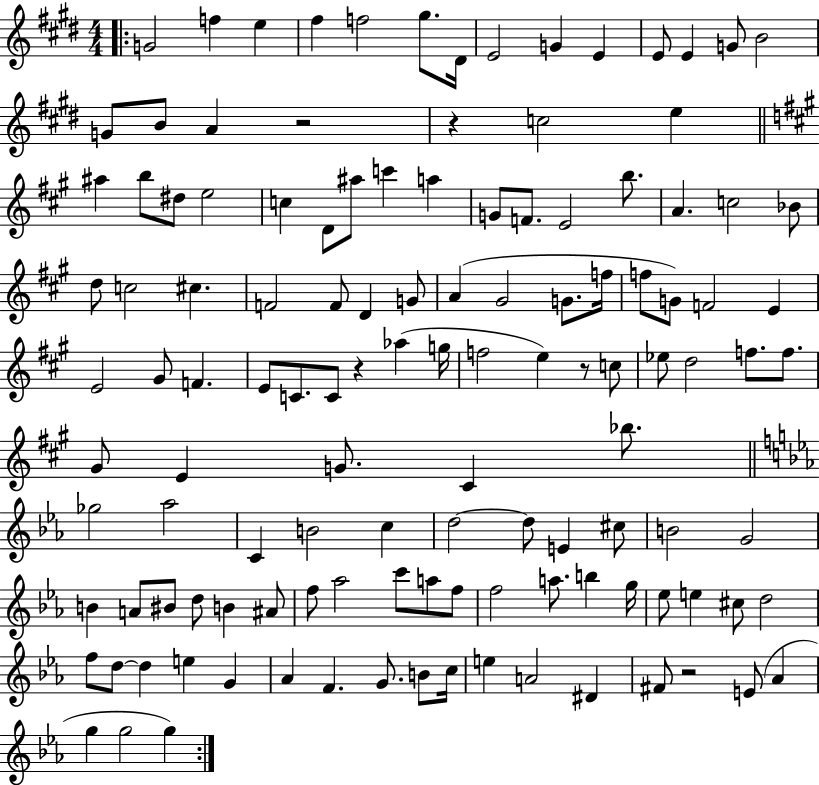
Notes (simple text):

G4/h F5/q E5/q F#5/q F5/h G#5/e. D#4/s E4/h G4/q E4/q E4/e E4/q G4/e B4/h G4/e B4/e A4/q R/h R/q C5/h E5/q A#5/q B5/e D#5/e E5/h C5/q D4/e A#5/e C6/q A5/q G4/e F4/e. E4/h B5/e. A4/q. C5/h Bb4/e D5/e C5/h C#5/q. F4/h F4/e D4/q G4/e A4/q G#4/h G4/e. F5/s F5/e G4/e F4/h E4/q E4/h G#4/e F4/q. E4/e C4/e. C4/e R/q Ab5/q G5/s F5/h E5/q R/e C5/e Eb5/e D5/h F5/e. F5/e. G#4/e E4/q G4/e. C#4/q Bb5/e. Gb5/h Ab5/h C4/q B4/h C5/q D5/h D5/e E4/q C#5/e B4/h G4/h B4/q A4/e B#4/e D5/e B4/q A#4/e F5/e Ab5/h C6/e A5/e F5/e F5/h A5/e. B5/q G5/s Eb5/e E5/q C#5/e D5/h F5/e D5/e D5/q E5/q G4/q Ab4/q F4/q. G4/e. B4/e C5/s E5/q A4/h D#4/q F#4/e R/h E4/e Ab4/q G5/q G5/h G5/q